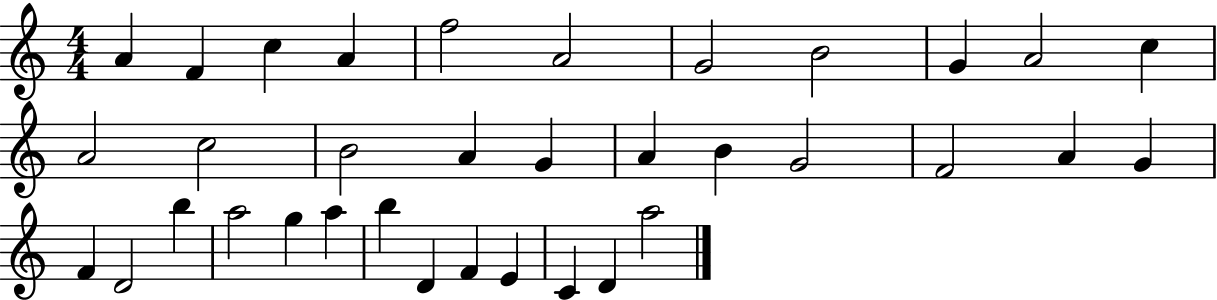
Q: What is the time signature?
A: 4/4